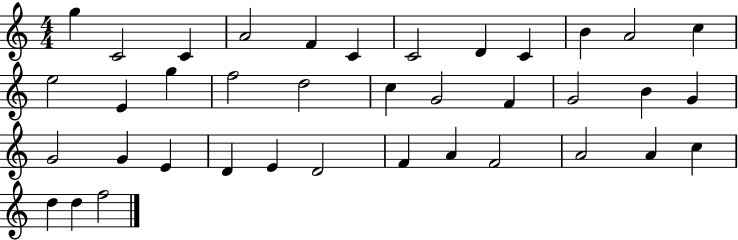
X:1
T:
M:4/4
L:1/8
K:C
g2 C4 C2 | A4 F2 C2 | C4 D2 C2 | B2 A4 c2 |
e4 E2 g2 | f4 d4 | c2 G4 F2 | G4 B2 G2 |
G4 G2 E2 | D2 E2 D4 | F2 A2 F4 | A4 A2 c2 |
d2 d2 f4 |]